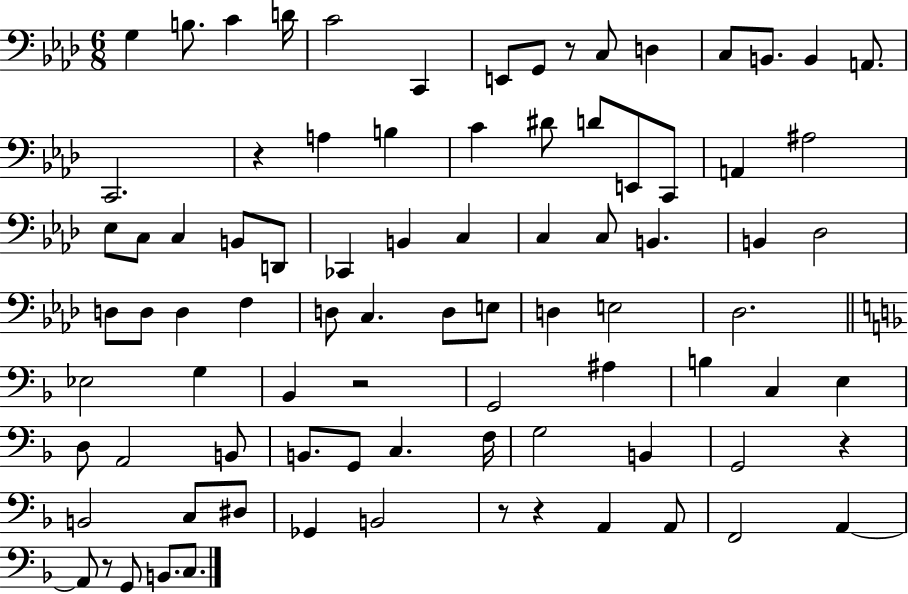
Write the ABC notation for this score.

X:1
T:
M:6/8
L:1/8
K:Ab clef=bass
G,2 =B,3/2 C2 =D/2 | C4 C,,2 | =E,, G,, z C, =D,2 | C, =B,,3/2 =B,,2 =A,,3/2 |
C,,6 | z2 =A,2 =B,2 | C2 ^D =D =E,, C,, | =A,,2 ^A,4 |
E, C, C,2 =B,, =D,, | _C,,2 =B,,2 =C,2 | C,2 C, =B,,3 | =B,,2 D,4 |
=D, =D, =D,2 F,2 | =D, C,3 =D, =E, | =D,2 =E,4 | D,6 ||
K:Dm clef=bass
_E,4 G,2 | B,,2 z4 | G,,4 ^A,2 | =B,2 C,2 E,2 |
D, A,,4 =B,, | =B,,3/2 G,, C,3 F,/2 | G,4 =B,,2 | G,,4 z2 |
=B,,4 C, ^D, | _G,,2 =B,,4 | z z2 A,,2 A,, | F,,4 A,,2- |
A,, z G,, =B,,3/2 C,3/2 |]